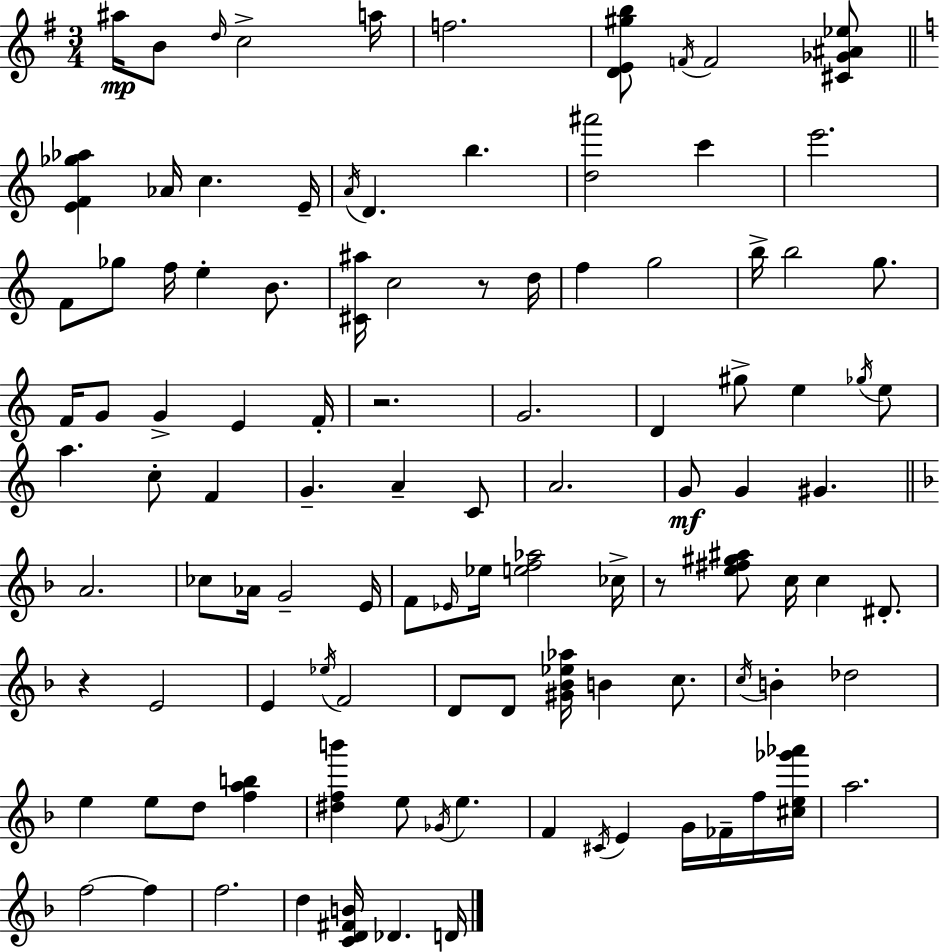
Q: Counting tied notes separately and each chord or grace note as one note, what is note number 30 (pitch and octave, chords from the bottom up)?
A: G5